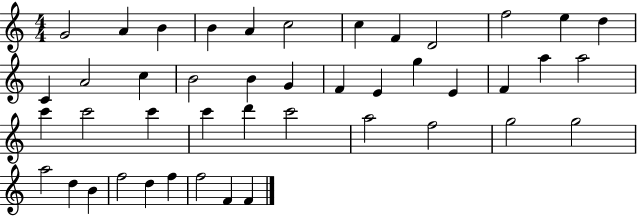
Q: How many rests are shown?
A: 0